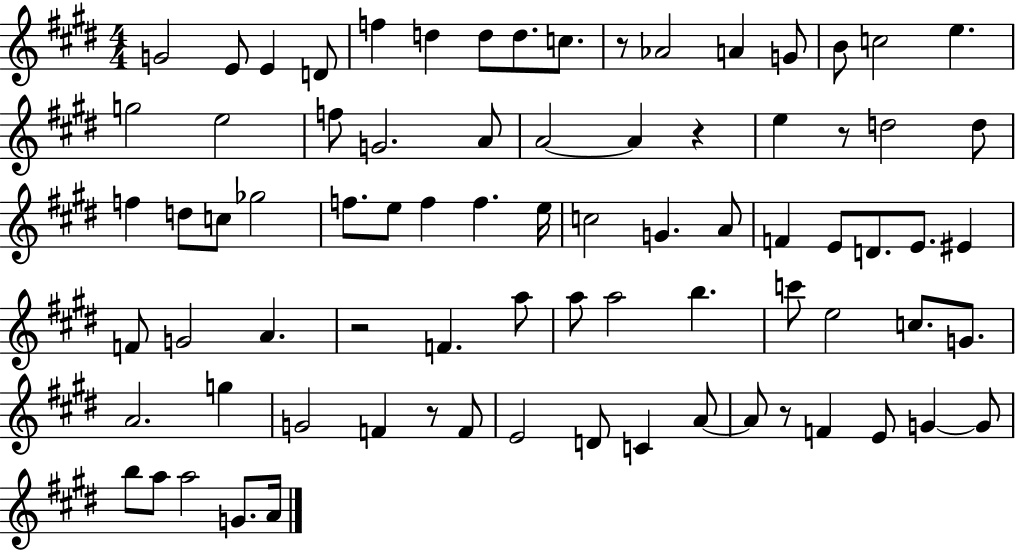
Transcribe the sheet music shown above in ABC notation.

X:1
T:
M:4/4
L:1/8
K:E
=G4 E E2 =D | =f2 =d2 =d =d3/2 =c3/2 | z _A4 =A2 =G | B =c4 e3 |
=g4 e4 | =f =G6 A | A4- A2 z2 | e2 z =d4 =d |
=f2 =d =c _g4 | =f3/2 e =f2 =f3 e/2 | =c4 =G3 A | =F2 E =D3/2 E3/2 ^E2 |
=F =G4 A3 | z4 =F3 a | a a4 b3 | =c' e4 =c3/2 =G3/2 |
A6 =g2 | =G4 =F2 z =F | E4 =D =C2 A- | A z =F2 E =G2- =G |
b a a4 =G3/2 A/2 |]